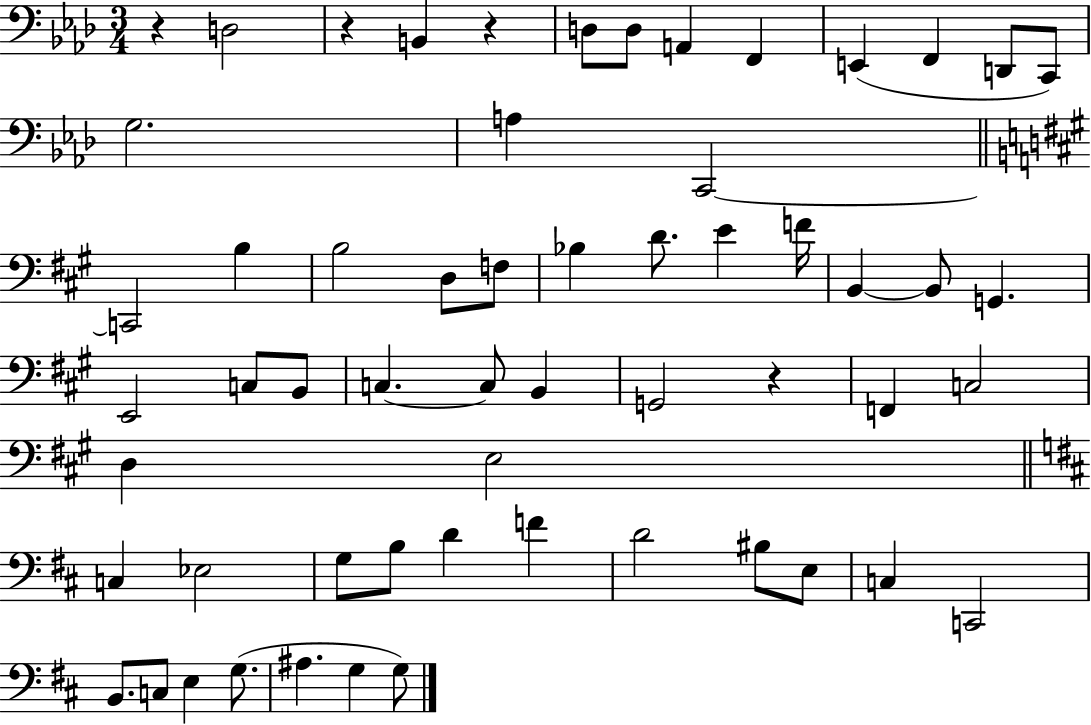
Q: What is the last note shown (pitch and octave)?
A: G3